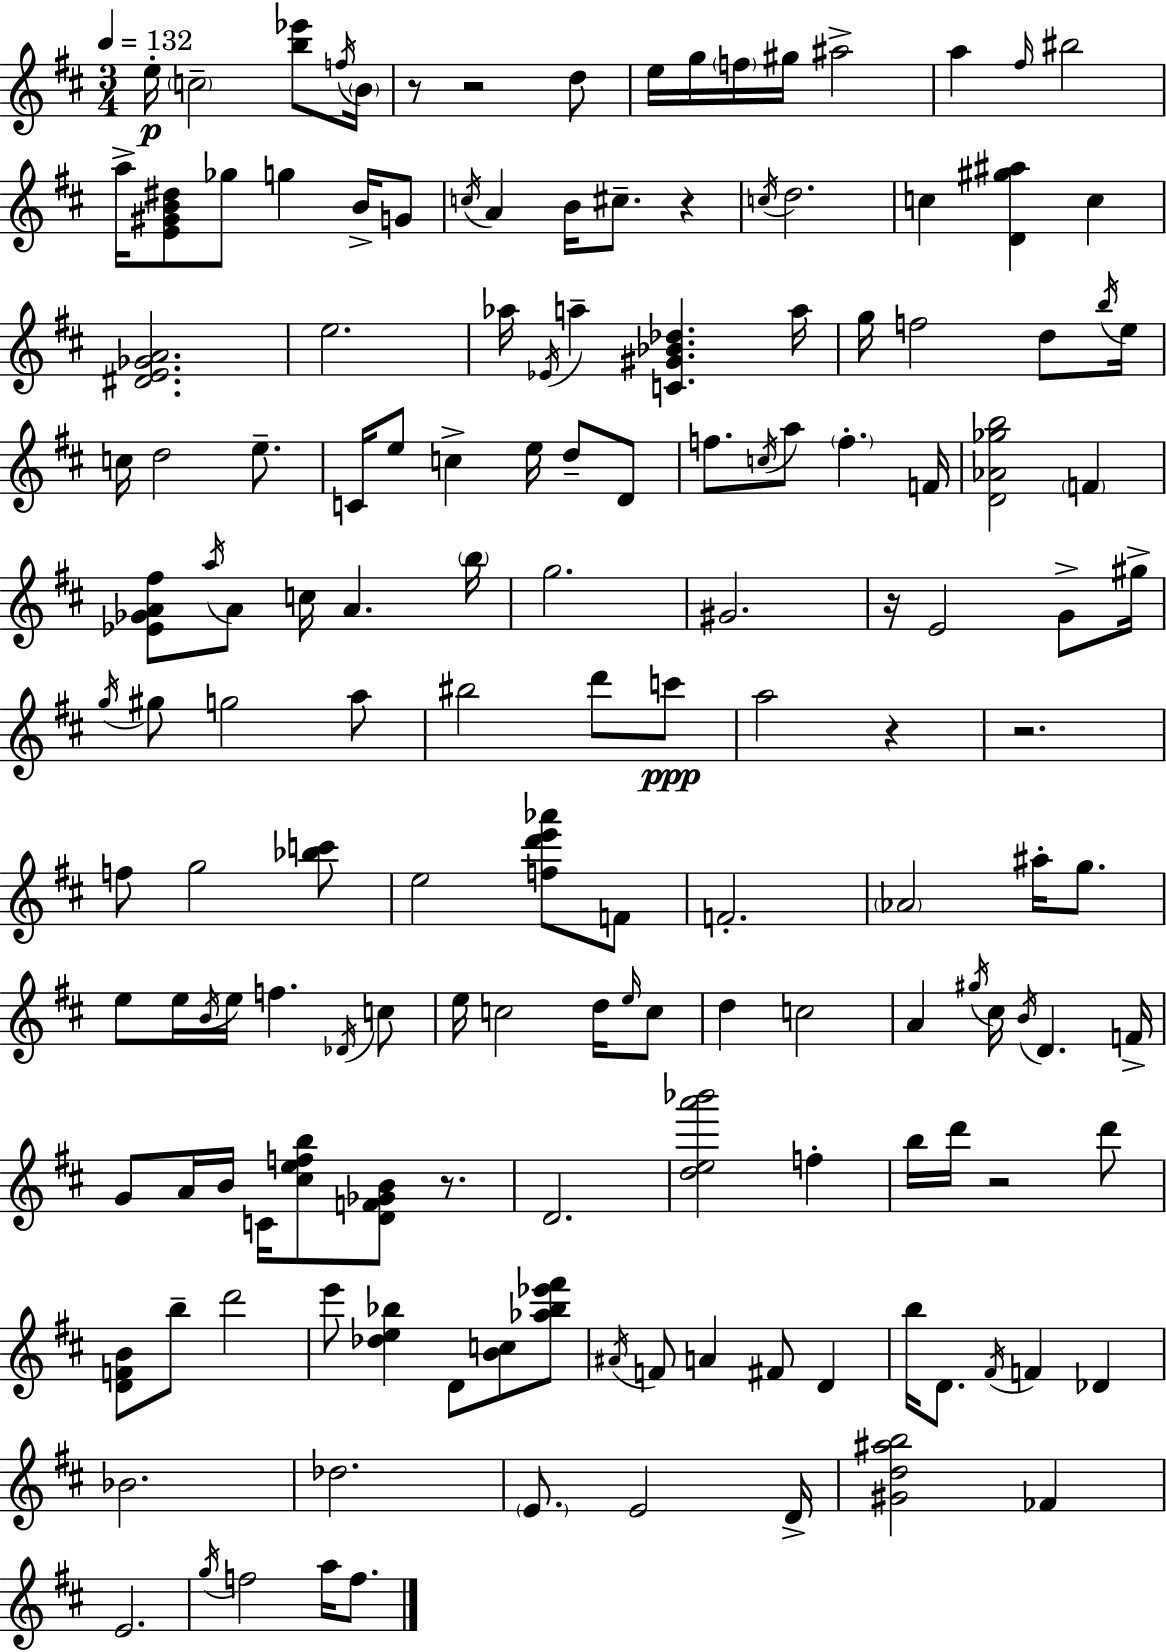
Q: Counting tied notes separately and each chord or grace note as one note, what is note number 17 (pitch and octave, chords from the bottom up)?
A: Gb5